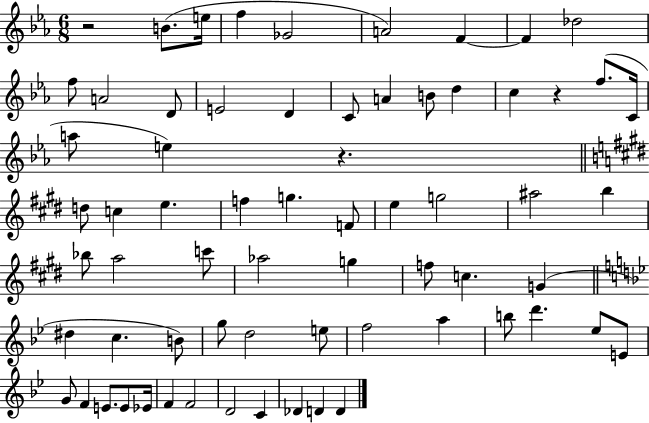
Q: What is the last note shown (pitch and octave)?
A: D4